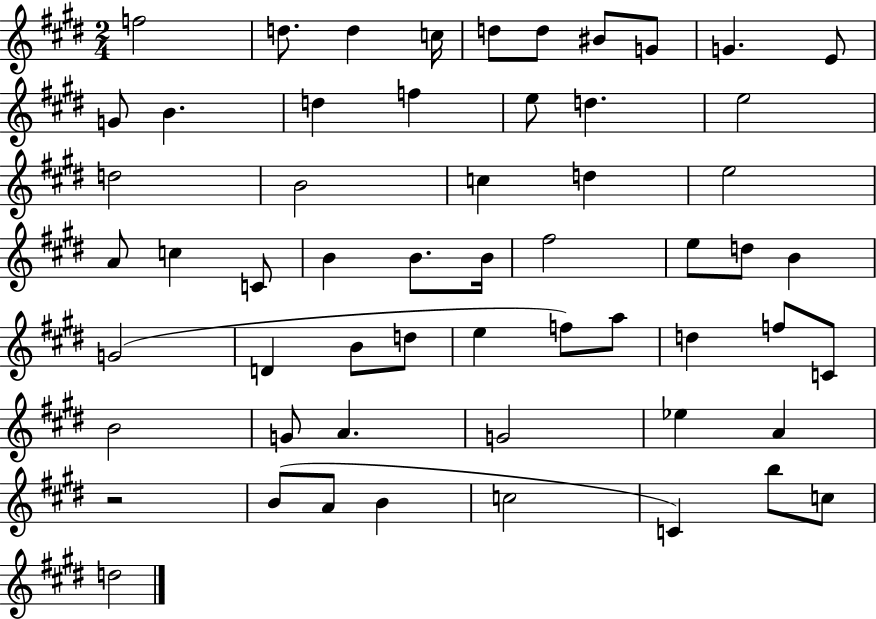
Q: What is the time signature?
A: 2/4